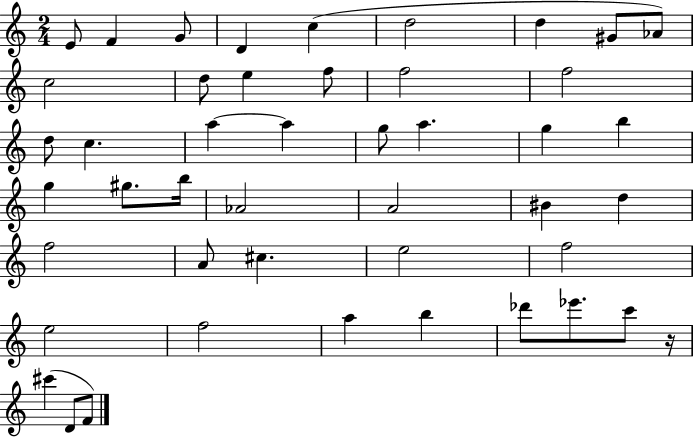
{
  \clef treble
  \numericTimeSignature
  \time 2/4
  \key c \major
  e'8 f'4 g'8 | d'4 c''4( | d''2 | d''4 gis'8 aes'8) | \break c''2 | d''8 e''4 f''8 | f''2 | f''2 | \break d''8 c''4. | a''4~ a''4 | g''8 a''4. | g''4 b''4 | \break g''4 gis''8. b''16 | aes'2 | a'2 | bis'4 d''4 | \break f''2 | a'8 cis''4. | e''2 | f''2 | \break e''2 | f''2 | a''4 b''4 | des'''8 ees'''8. c'''8 r16 | \break cis'''4( d'8 f'8) | \bar "|."
}